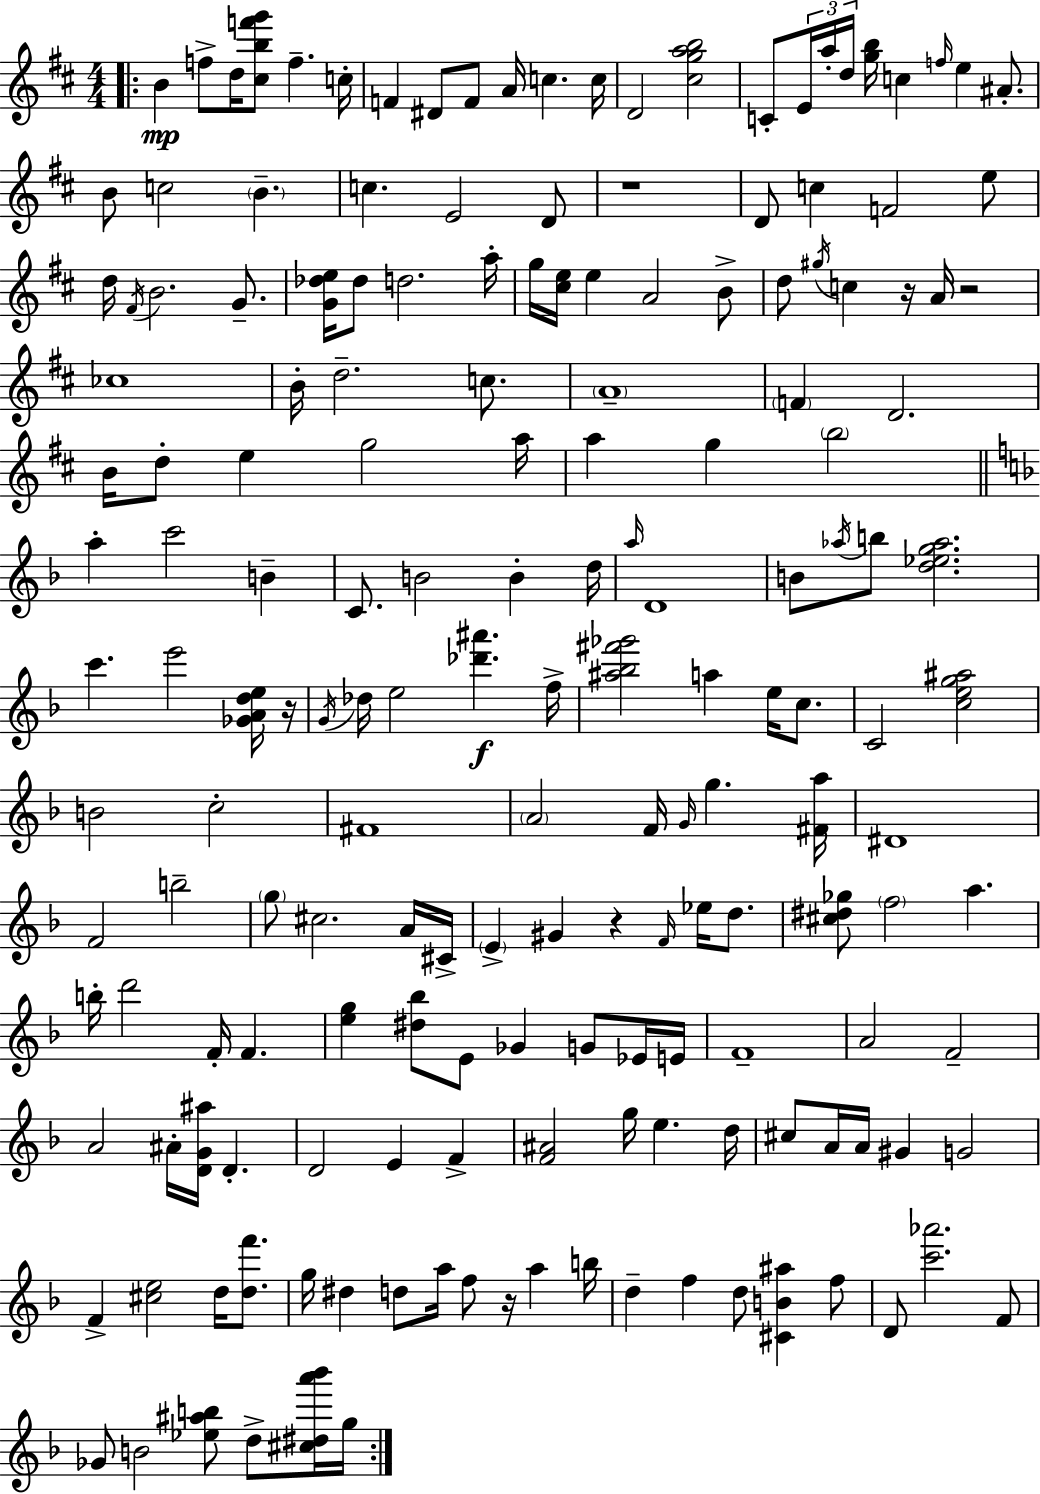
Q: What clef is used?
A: treble